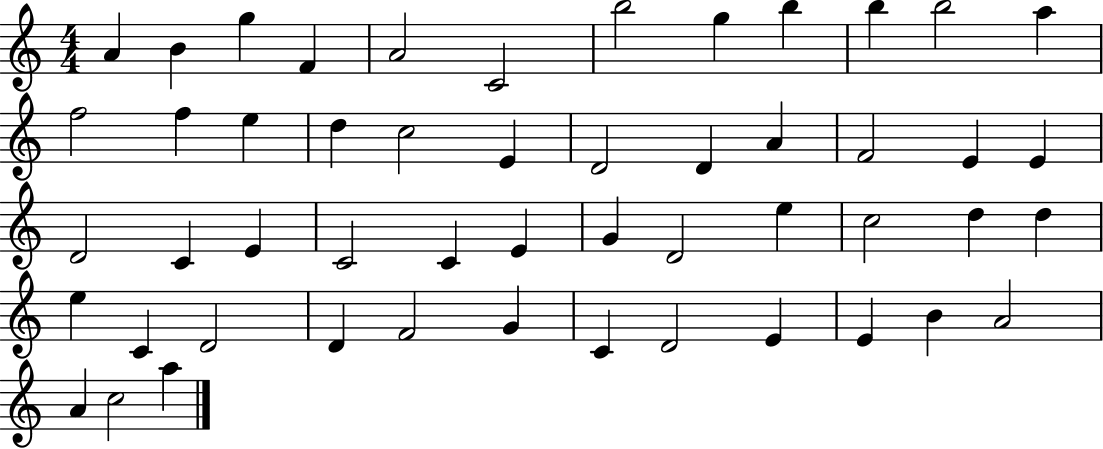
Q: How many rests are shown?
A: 0